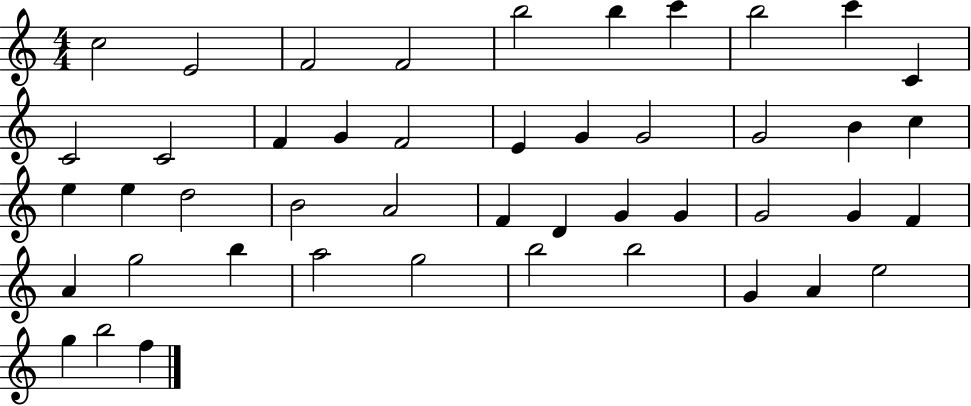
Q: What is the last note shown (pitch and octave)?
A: F5